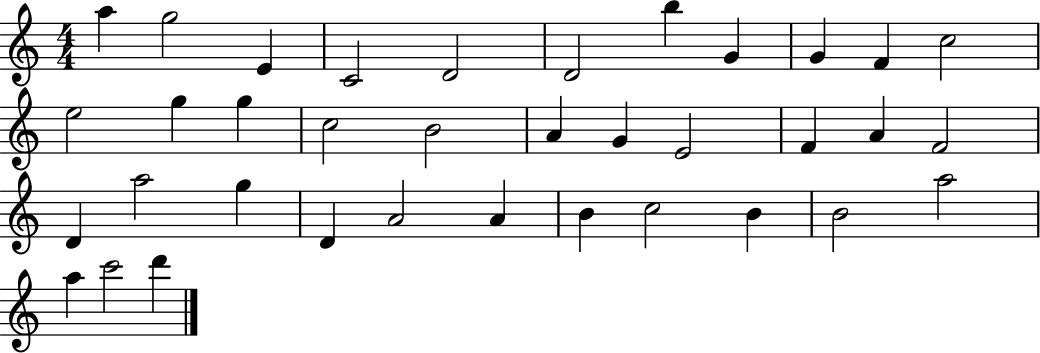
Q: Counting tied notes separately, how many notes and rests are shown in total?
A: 36